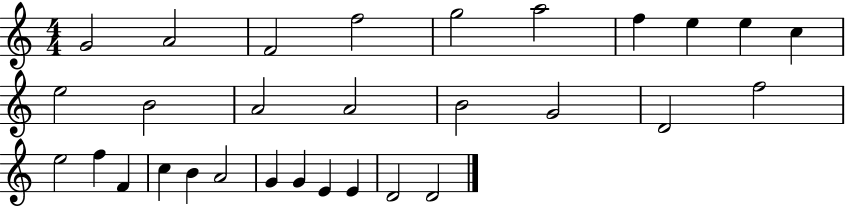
G4/h A4/h F4/h F5/h G5/h A5/h F5/q E5/q E5/q C5/q E5/h B4/h A4/h A4/h B4/h G4/h D4/h F5/h E5/h F5/q F4/q C5/q B4/q A4/h G4/q G4/q E4/q E4/q D4/h D4/h